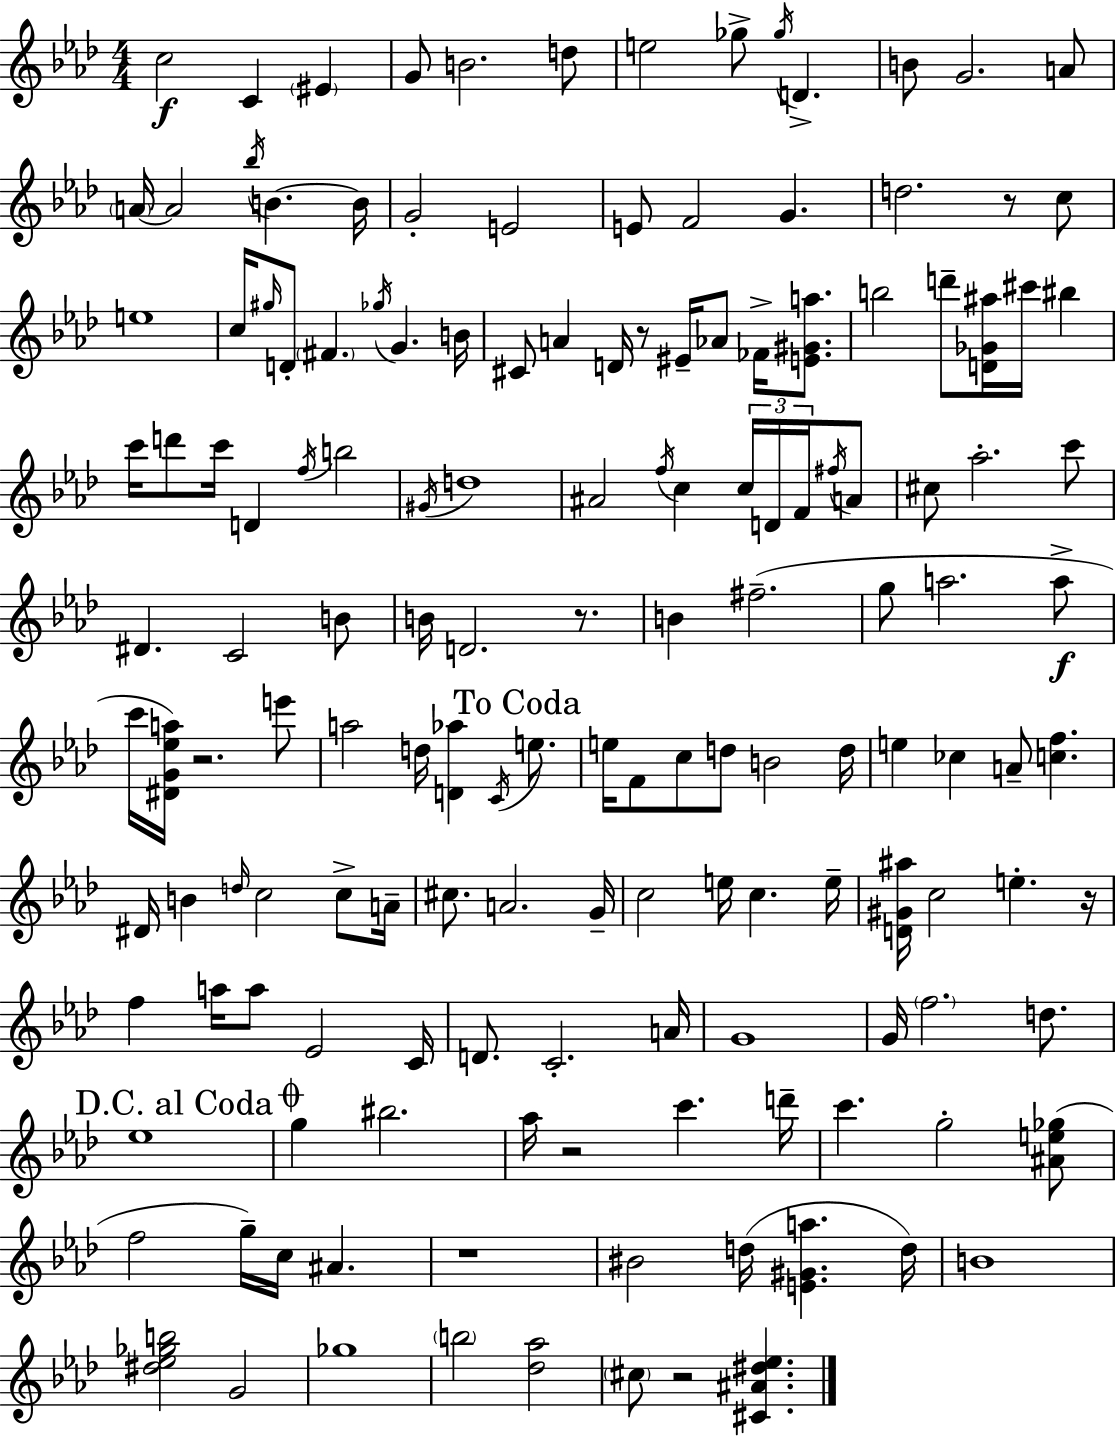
{
  \clef treble
  \numericTimeSignature
  \time 4/4
  \key f \minor
  c''2\f c'4 \parenthesize eis'4 | g'8 b'2. d''8 | e''2 ges''8-> \acciaccatura { ges''16 } d'4.-> | b'8 g'2. a'8 | \break \parenthesize a'16~ a'2 \acciaccatura { bes''16 } b'4.~ b'16 | g'2-. e'2 | e'8 f'2 g'4. | d''2. r8 c''8 | \break e''1 | c''16 \grace { gis''16 } d'8-. \parenthesize fis'4. \acciaccatura { ges''16 } g'4. b'16 | cis'8 a'4 d'16 r8 eis'16-- aes'8 fes'16-> <e' gis' a''>8. | b''2 d'''8-- <d' ges' ais''>16 cis'''16 bis''4 | \break c'''16 d'''8 c'''16 d'4 \acciaccatura { f''16 } b''2 | \acciaccatura { gis'16 } d''1 | ais'2 \acciaccatura { f''16 } c''4 \tuplet 3/2 { c''16 d'16 f'16 } \acciaccatura { fis''16 } a'8 | cis''8 aes''2.-. c'''8 | \break dis'4. c'2 b'8 | b'16 d'2. r8. | b'4 fis''2.--( | g''8 a''2. a''8->\f | \break c'''16 <dis' g' ees'' a''>16) r2. e'''8 | a''2 d''16 <d' aes''>4 \acciaccatura { c'16 } e''8. | \once \override Score.RehearsalMark.break-visibility = #begin-of-line-invisible \once \override Score.RehearsalMark.self-alignment-X = #RIGHT \mark "To Coda" e''16 f'8 c''8 d''8 b'2 d''16 | e''4 ces''4 a'8-- <c'' f''>4. | \break dis'16 b'4 \grace { d''16 } c''2 c''8-> a'16-- | cis''8. a'2. g'16-- | c''2 e''16 c''4. e''16-- | <d' gis' ais''>16 c''2 e''4.-. r16 | \break f''4 a''16 a''8 ees'2 c'16 | d'8. c'2.-. a'16 | g'1 | g'16 \parenthesize f''2. d''8. | \break ees''1 | \once \override Score.RehearsalMark.break-visibility = #begin-of-line-invisible \once \override Score.RehearsalMark.self-alignment-X = #RIGHT \mark "D.C. al Coda" <>^\markup { \musicglyph "scripts.coda" } g''4 bis''2. | aes''16 r2 c'''4. d'''16-- | c'''4. g''2-. <ais' e'' ges''>8( | \break f''2 g''16--) c''16 ais'4. | r1 | bis'2 d''16( <e' gis' a''>4. d''16) | b'1 | \break <dis'' ees'' ges'' b''>2 g'2 | ges''1 | \parenthesize b''2 <des'' aes''>2 | \parenthesize cis''8 r2 <cis' ais' dis'' ees''>4. | \break \bar "|."
}